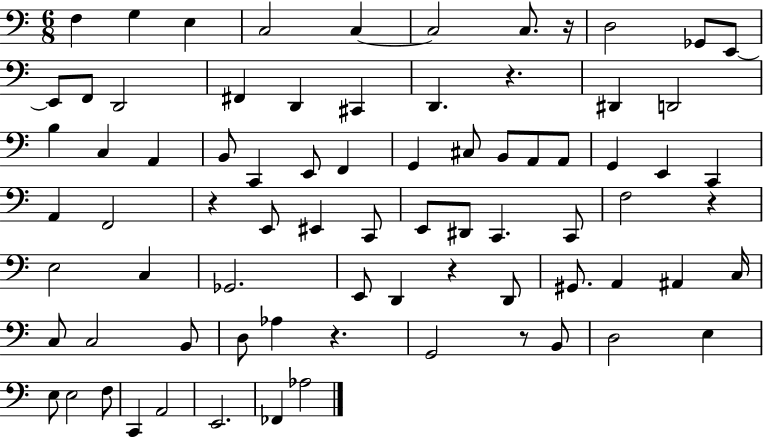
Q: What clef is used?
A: bass